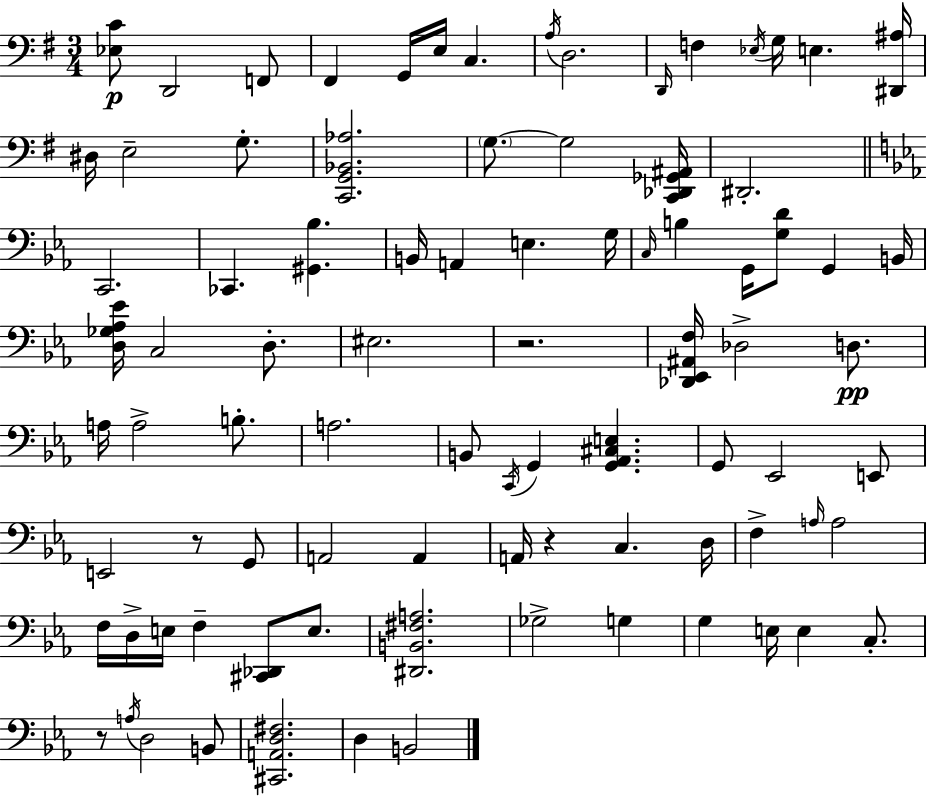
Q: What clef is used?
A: bass